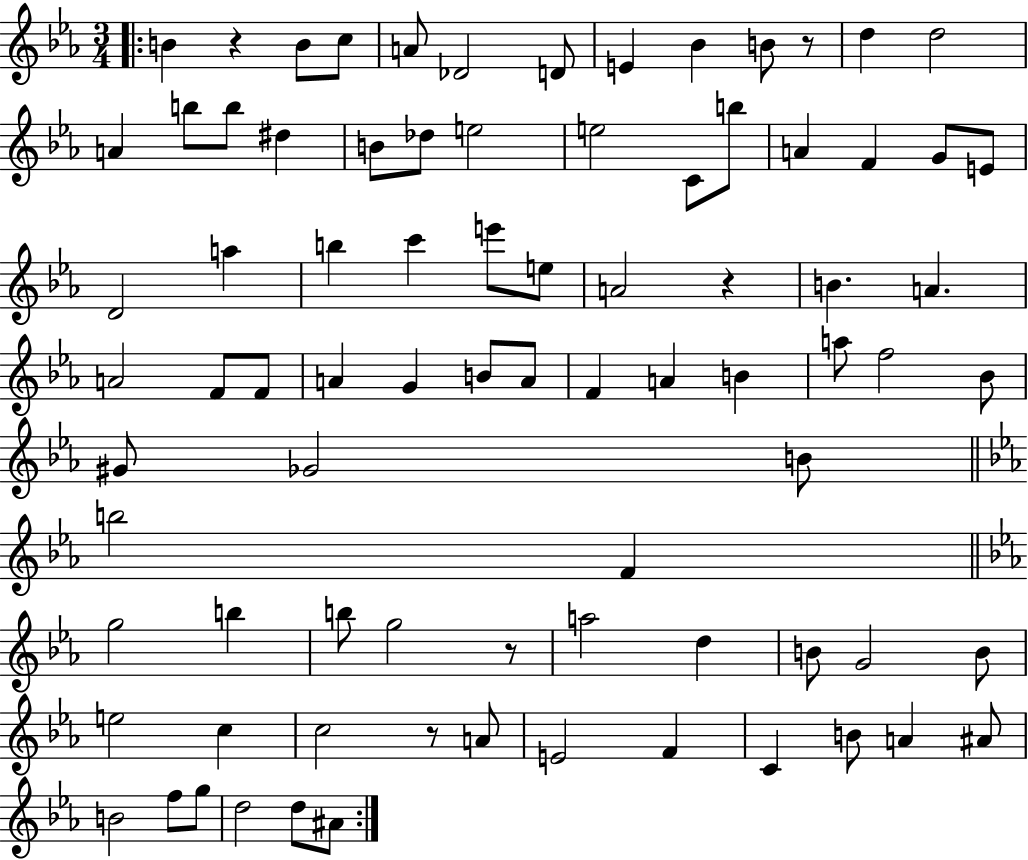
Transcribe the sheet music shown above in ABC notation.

X:1
T:
M:3/4
L:1/8
K:Eb
|: =B2 z2 =B c | =A _D4 =D | =E2 B2 =B z | d2 d4 |
=A2 =b =b ^d2 | =B _d =e4 | =e4 C =b | =A2 F2 G =E |
D4 =a2 | =b2 c'2 =e' =e | =A4 z2 | =B3 =A3 |
=A4 F F | =A2 G2 =B =A | F2 =A2 =B2 | =a f4 B |
^G _G4 =B ||
K:Cm
=b4 F2 ||
K:Eb
g4 =b2 | =b g4 z | =a4 d2 | =B G4 =B |
=e4 c2 | c4 z =A | =E4 F2 | C2 =B =A2 ^A |
=B4 f g | d4 d ^A :|